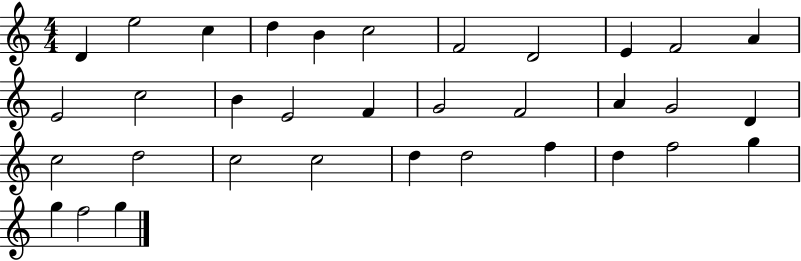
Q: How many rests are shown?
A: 0